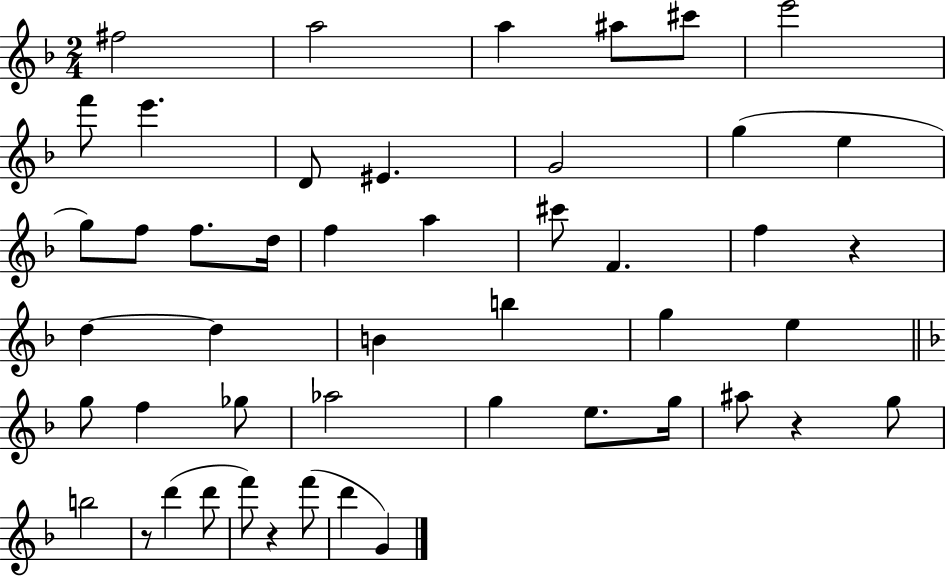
F#5/h A5/h A5/q A#5/e C#6/e E6/h F6/e E6/q. D4/e E#4/q. G4/h G5/q E5/q G5/e F5/e F5/e. D5/s F5/q A5/q C#6/e F4/q. F5/q R/q D5/q D5/q B4/q B5/q G5/q E5/q G5/e F5/q Gb5/e Ab5/h G5/q E5/e. G5/s A#5/e R/q G5/e B5/h R/e D6/q D6/e F6/e R/q F6/e D6/q G4/q